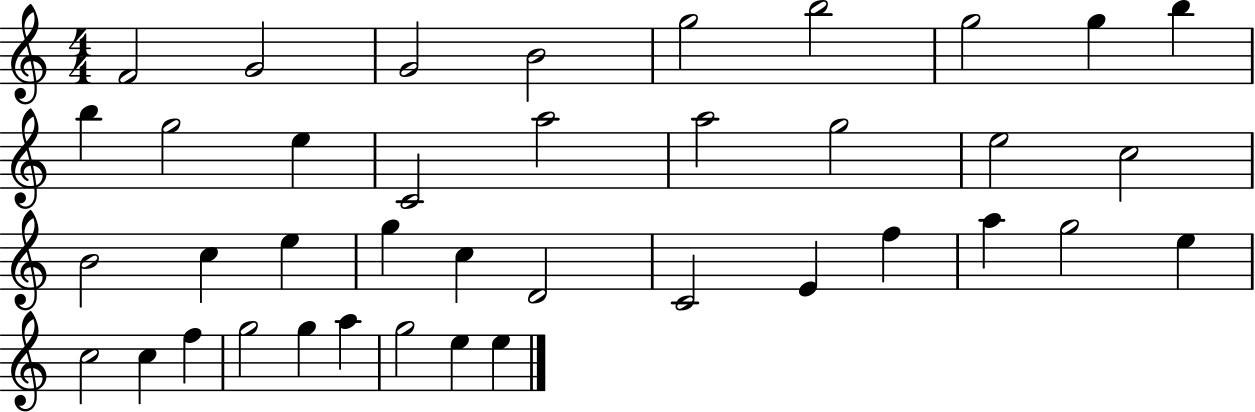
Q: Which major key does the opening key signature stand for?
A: C major